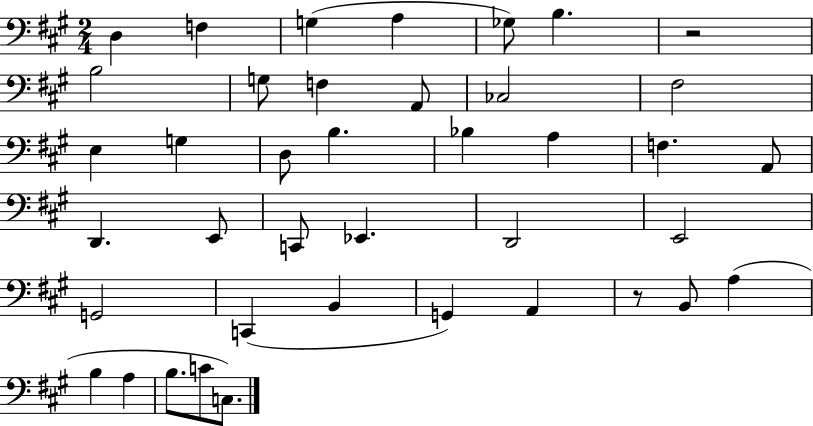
D3/q F3/q G3/q A3/q Gb3/e B3/q. R/h B3/h G3/e F3/q A2/e Cb3/h F#3/h E3/q G3/q D3/e B3/q. Bb3/q A3/q F3/q. A2/e D2/q. E2/e C2/e Eb2/q. D2/h E2/h G2/h C2/q B2/q G2/q A2/q R/e B2/e A3/q B3/q A3/q B3/e. C4/e C3/e.